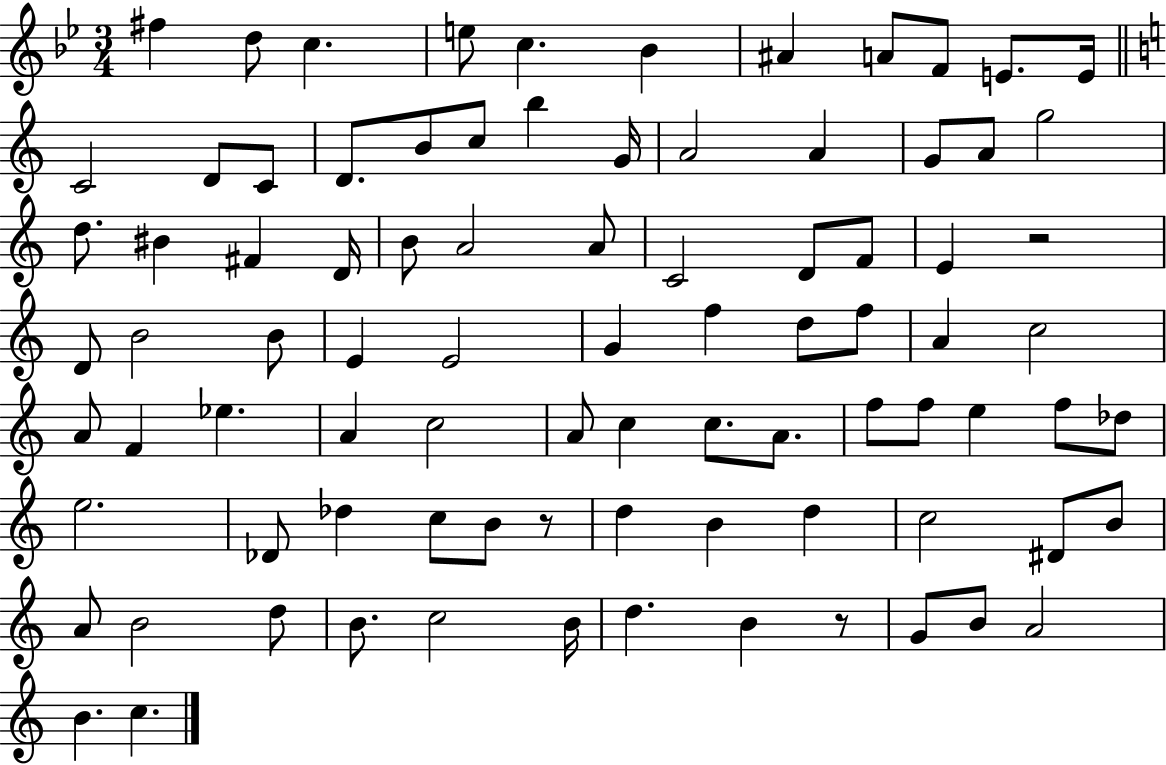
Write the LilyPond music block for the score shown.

{
  \clef treble
  \numericTimeSignature
  \time 3/4
  \key bes \major
  fis''4 d''8 c''4. | e''8 c''4. bes'4 | ais'4 a'8 f'8 e'8. e'16 | \bar "||" \break \key a \minor c'2 d'8 c'8 | d'8. b'8 c''8 b''4 g'16 | a'2 a'4 | g'8 a'8 g''2 | \break d''8. bis'4 fis'4 d'16 | b'8 a'2 a'8 | c'2 d'8 f'8 | e'4 r2 | \break d'8 b'2 b'8 | e'4 e'2 | g'4 f''4 d''8 f''8 | a'4 c''2 | \break a'8 f'4 ees''4. | a'4 c''2 | a'8 c''4 c''8. a'8. | f''8 f''8 e''4 f''8 des''8 | \break e''2. | des'8 des''4 c''8 b'8 r8 | d''4 b'4 d''4 | c''2 dis'8 b'8 | \break a'8 b'2 d''8 | b'8. c''2 b'16 | d''4. b'4 r8 | g'8 b'8 a'2 | \break b'4. c''4. | \bar "|."
}